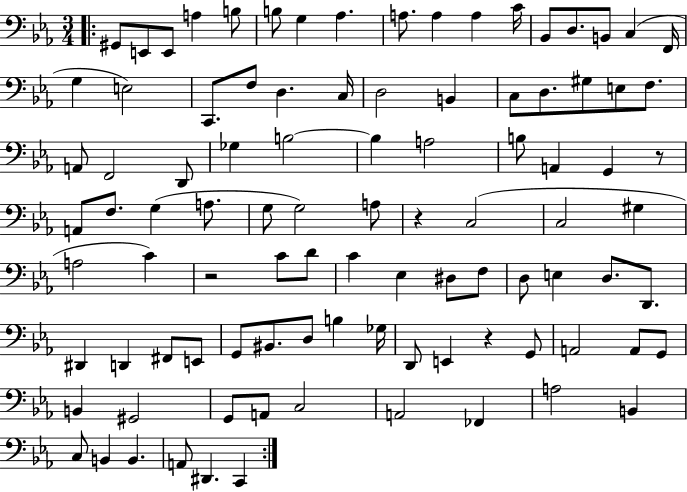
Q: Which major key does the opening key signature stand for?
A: Eb major